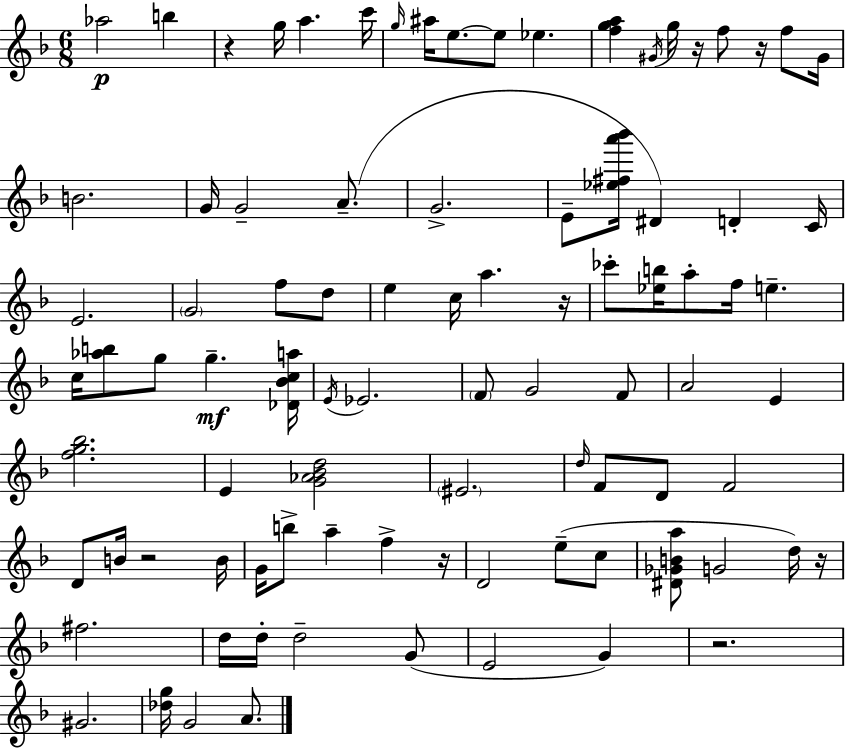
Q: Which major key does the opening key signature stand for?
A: F major